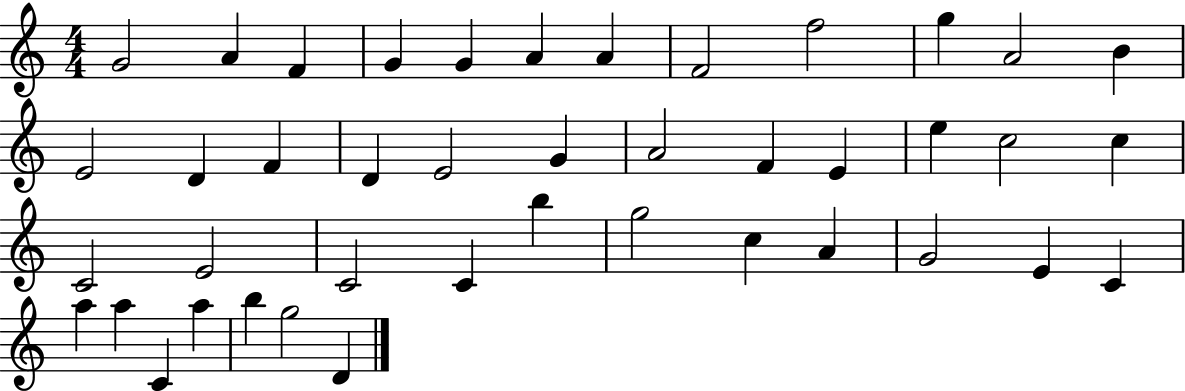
X:1
T:
M:4/4
L:1/8
K:C
G4 A2 F2 | G2 G2 A2 A2 | F4 f4 | g2 A4 B2 |
E4 D2 F2 | D2 E4 G2 | A4 F2 E2 | e2 c4 c2 |
C4 E4 | C4 C2 b2 | g4 c2 A2 | G4 E2 C2 |
a2 a2 C2 a2 | b2 g4 D2 |]